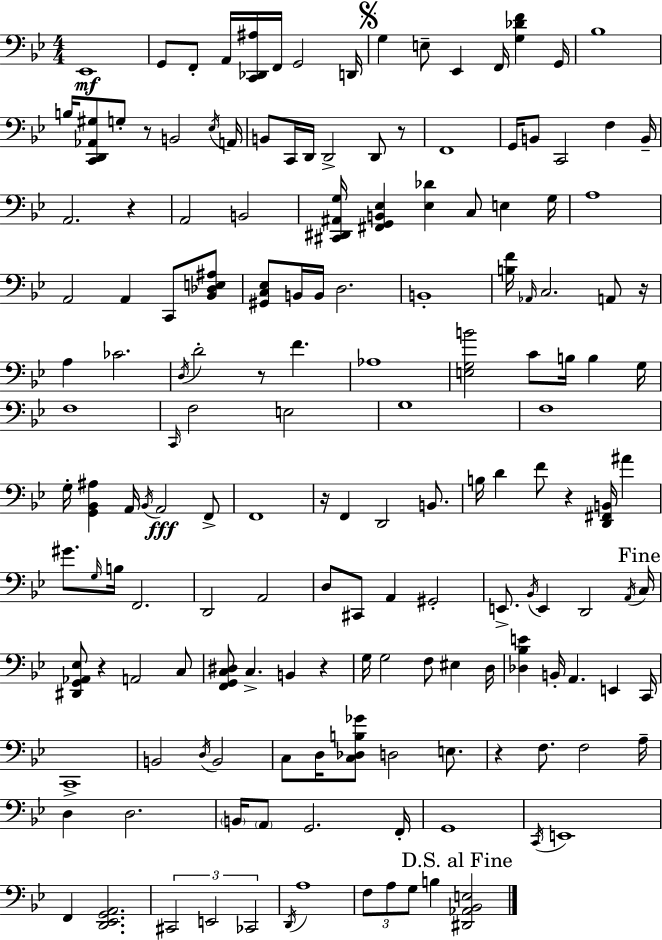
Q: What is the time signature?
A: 4/4